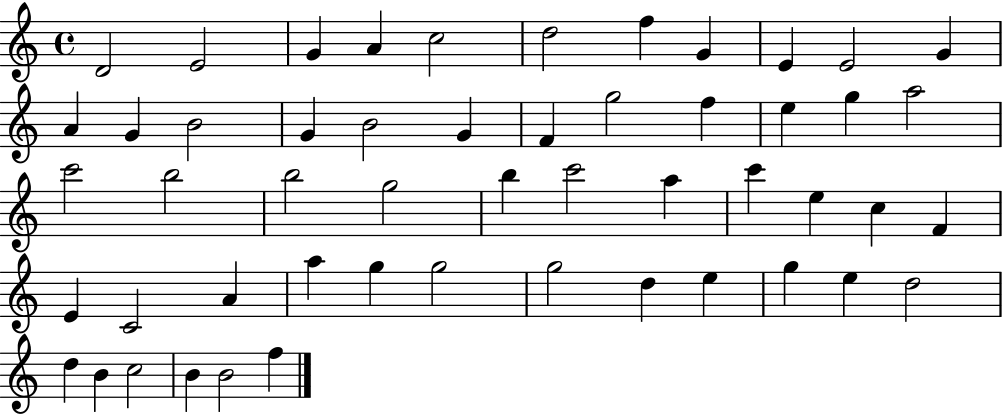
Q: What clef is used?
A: treble